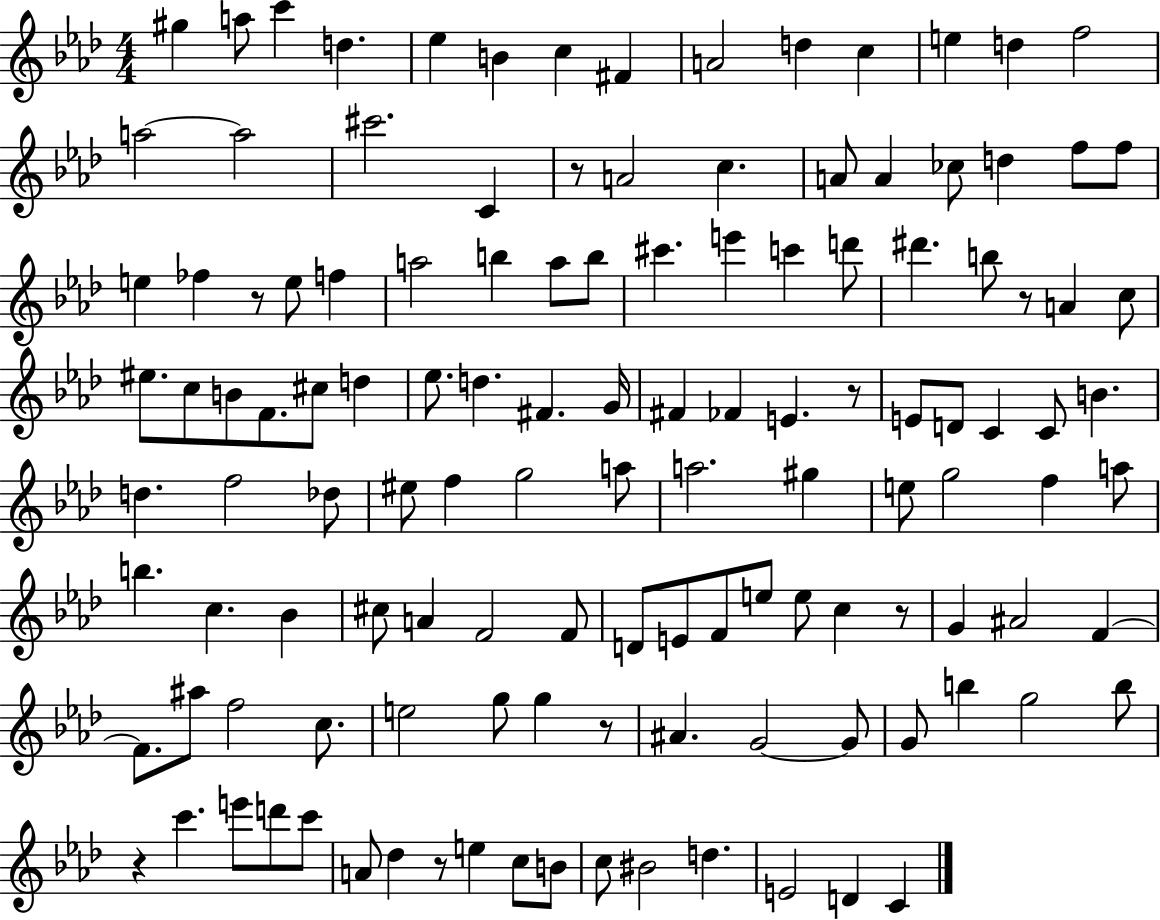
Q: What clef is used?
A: treble